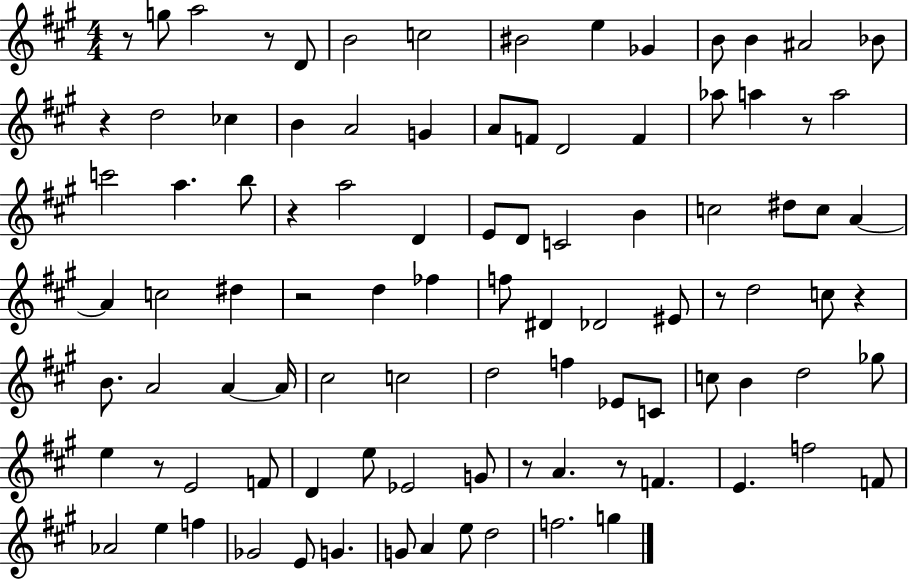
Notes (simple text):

R/e G5/e A5/h R/e D4/e B4/h C5/h B#4/h E5/q Gb4/q B4/e B4/q A#4/h Bb4/e R/q D5/h Cb5/q B4/q A4/h G4/q A4/e F4/e D4/h F4/q Ab5/e A5/q R/e A5/h C6/h A5/q. B5/e R/q A5/h D4/q E4/e D4/e C4/h B4/q C5/h D#5/e C5/e A4/q A4/q C5/h D#5/q R/h D5/q Fb5/q F5/e D#4/q Db4/h E#4/e R/e D5/h C5/e R/q B4/e. A4/h A4/q A4/s C#5/h C5/h D5/h F5/q Eb4/e C4/e C5/e B4/q D5/h Gb5/e E5/q R/e E4/h F4/e D4/q E5/e Eb4/h G4/e R/e A4/q. R/e F4/q. E4/q. F5/h F4/e Ab4/h E5/q F5/q Gb4/h E4/e G4/q. G4/e A4/q E5/e D5/h F5/h. G5/q